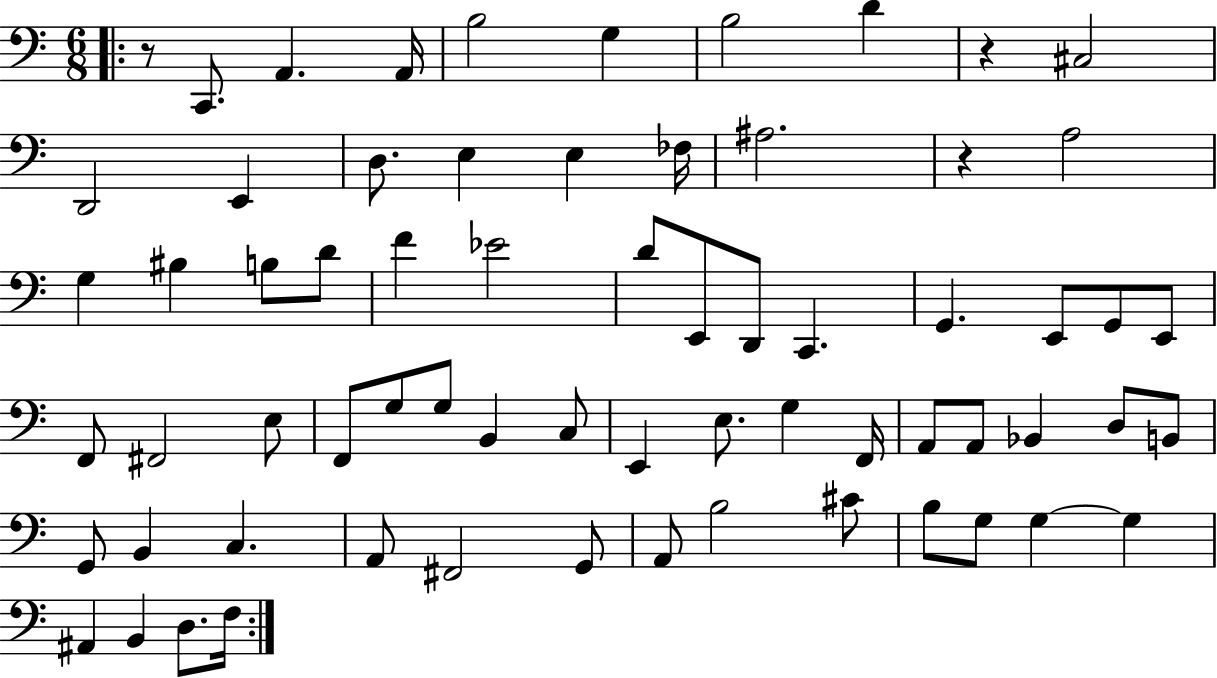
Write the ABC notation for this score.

X:1
T:
M:6/8
L:1/8
K:C clef=bass
|: z C,,3/2 A,,3 A,,/2 | B,4 G,2 | B,4 D2 | z2 ^C,4 |
D,,4 E,,2 | D,3/2 E,2 E,2 _F,/2 | ^A,6 | z2 A,4 |
G,2 ^B,2 =B, D | F2 _E4 | D E,, D,, C,,3 | G,,3 E,, G,, E,, |
F,, ^F,,4 E, | F,, G, G, B,,2 C, | E,,2 E,3/2 G,2 F,,/2 | A,, A,, _B,,2 D, =B,, |
G,, B,,2 C,3 | A,, ^F,,4 G,, | A,, B,4 ^C | B, G, G,2- G,2 |
^A,,2 B,,2 D,3/2 F,/2 :|